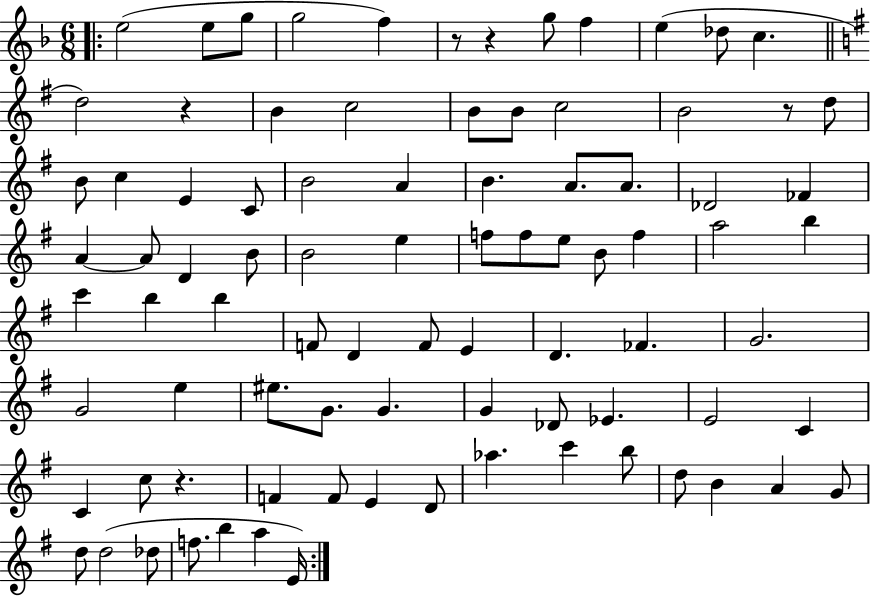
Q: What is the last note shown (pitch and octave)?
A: E4